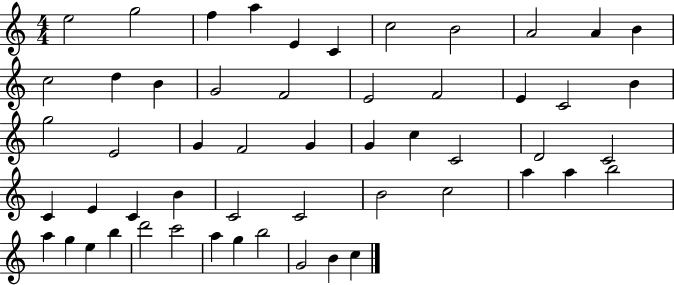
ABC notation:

X:1
T:
M:4/4
L:1/8
K:C
e4 g4 | f2 a2 E2 C2 | c4 B4 | A4 A2 B2 |
c4 d2 B2 | G4 F4 | E4 F4 | E2 C4 B2 |
g4 E4 | G2 F4 G2 | G2 c2 C4 | D4 C4 |
C2 E2 C2 B2 | C4 C4 | B4 c4 | a2 a2 b4 |
a2 g2 e2 b2 | d'4 c'4 | a2 g2 b4 | G4 B2 c2 |]